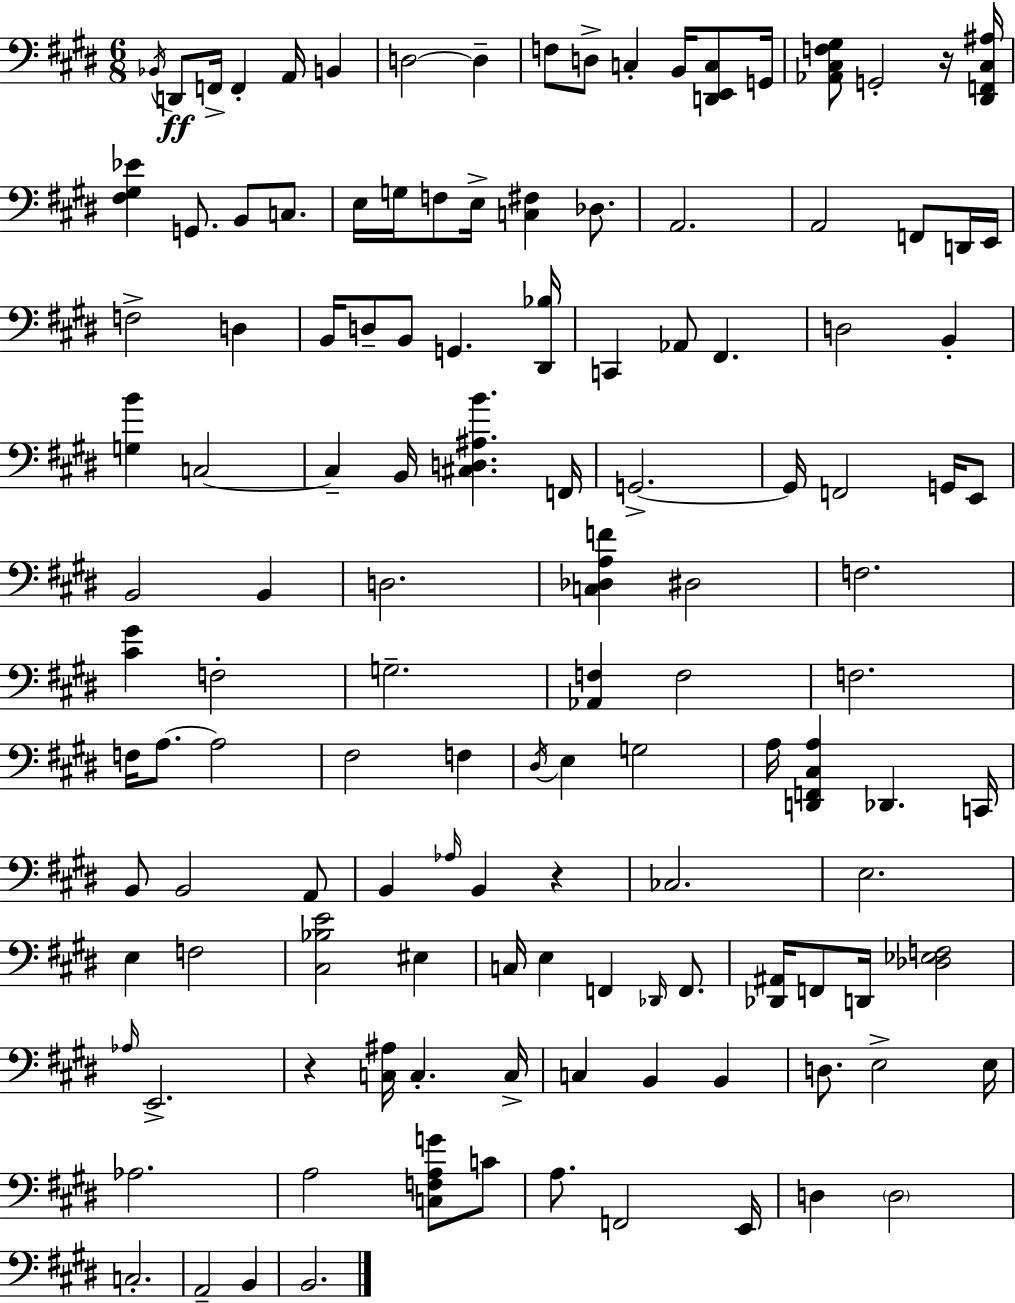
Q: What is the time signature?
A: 6/8